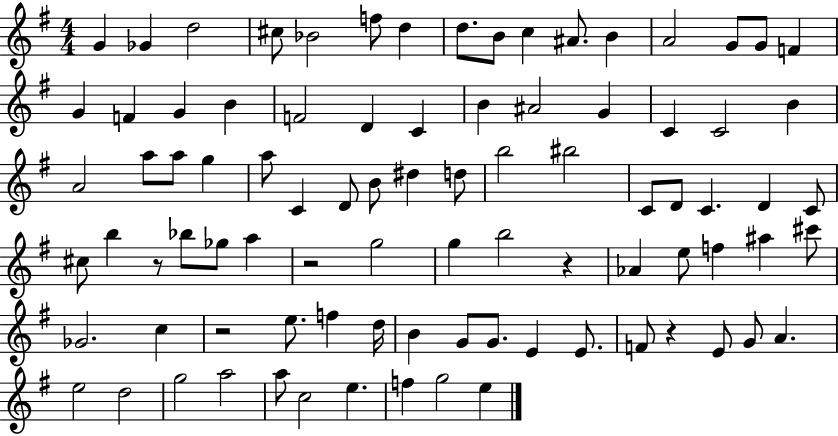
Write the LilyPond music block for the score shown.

{
  \clef treble
  \numericTimeSignature
  \time 4/4
  \key g \major
  g'4 ges'4 d''2 | cis''8 bes'2 f''8 d''4 | d''8. b'8 c''4 ais'8. b'4 | a'2 g'8 g'8 f'4 | \break g'4 f'4 g'4 b'4 | f'2 d'4 c'4 | b'4 ais'2 g'4 | c'4 c'2 b'4 | \break a'2 a''8 a''8 g''4 | a''8 c'4 d'8 b'8 dis''4 d''8 | b''2 bis''2 | c'8 d'8 c'4. d'4 c'8 | \break cis''8 b''4 r8 bes''8 ges''8 a''4 | r2 g''2 | g''4 b''2 r4 | aes'4 e''8 f''4 ais''4 cis'''8 | \break ges'2. c''4 | r2 e''8. f''4 d''16 | b'4 g'8 g'8. e'4 e'8. | f'8 r4 e'8 g'8 a'4. | \break e''2 d''2 | g''2 a''2 | a''8 c''2 e''4. | f''4 g''2 e''4 | \break \bar "|."
}